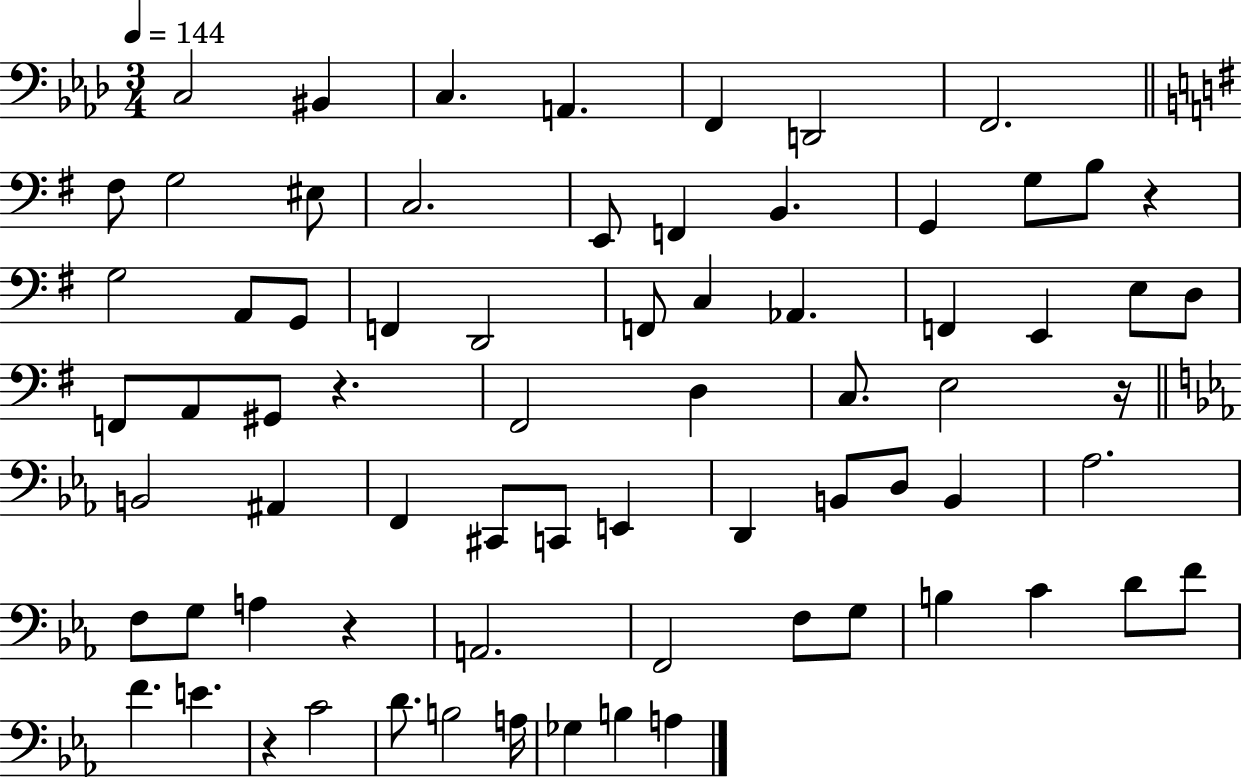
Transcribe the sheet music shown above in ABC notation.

X:1
T:
M:3/4
L:1/8
Q:1/4=144
K:Ab clef=bass
C,4 ^B,,2 | C,3 =A,,3 | F,,2 =D,,4 | F,,6 ||
K:G clef=bass
F, G,4 ^E, | C,6 | E,, =F,,2 B,,3 | G,,2 G, B, z2 |
G,4 A,, G,, | =F,,2 D,,4 | =F,, C,2 _A,,3 | =F,,2 E,,2 E, D, |
=F,, A,, ^G,, z3 | F,,4 D,2 | C,3/2 E,4 z/2 ||
K:Eb clef=bass
=B,,4 ^A,,2 | F,,2 ^C,, =C,, =E,,2 | D,,2 =B,, D, =B,,2 | A,6 |
F, G, =A,2 z2 | =A,,6 | F,,4 F, G, | =B,2 C2 D F |
F3 =E3 | z2 C4 | D3/2 =B,4 =A,/2 | _G,2 =B,2 =A,2 |]